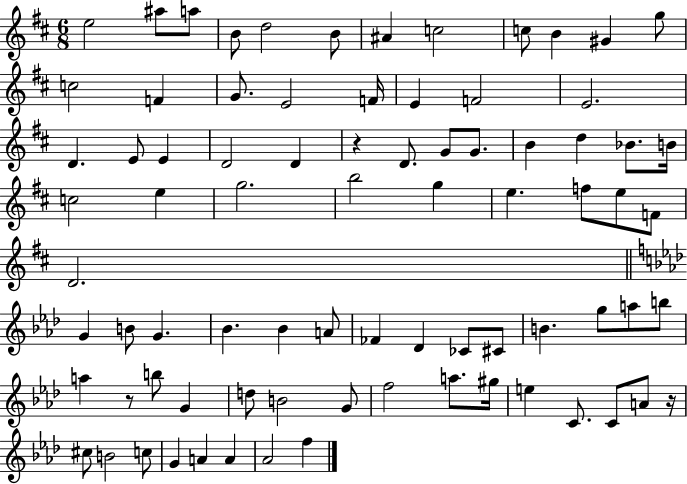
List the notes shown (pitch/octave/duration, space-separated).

E5/h A#5/e A5/e B4/e D5/h B4/e A#4/q C5/h C5/e B4/q G#4/q G5/e C5/h F4/q G4/e. E4/h F4/s E4/q F4/h E4/h. D4/q. E4/e E4/q D4/h D4/q R/q D4/e. G4/e G4/e. B4/q D5/q Bb4/e. B4/s C5/h E5/q G5/h. B5/h G5/q E5/q. F5/e E5/e F4/e D4/h. G4/q B4/e G4/q. Bb4/q. Bb4/q A4/e Fb4/q Db4/q Cb4/e C#4/e B4/q. G5/e A5/e B5/e A5/q R/e B5/e G4/q D5/e B4/h G4/e F5/h A5/e. G#5/s E5/q C4/e. C4/e A4/e R/s C#5/e B4/h C5/e G4/q A4/q A4/q Ab4/h F5/q